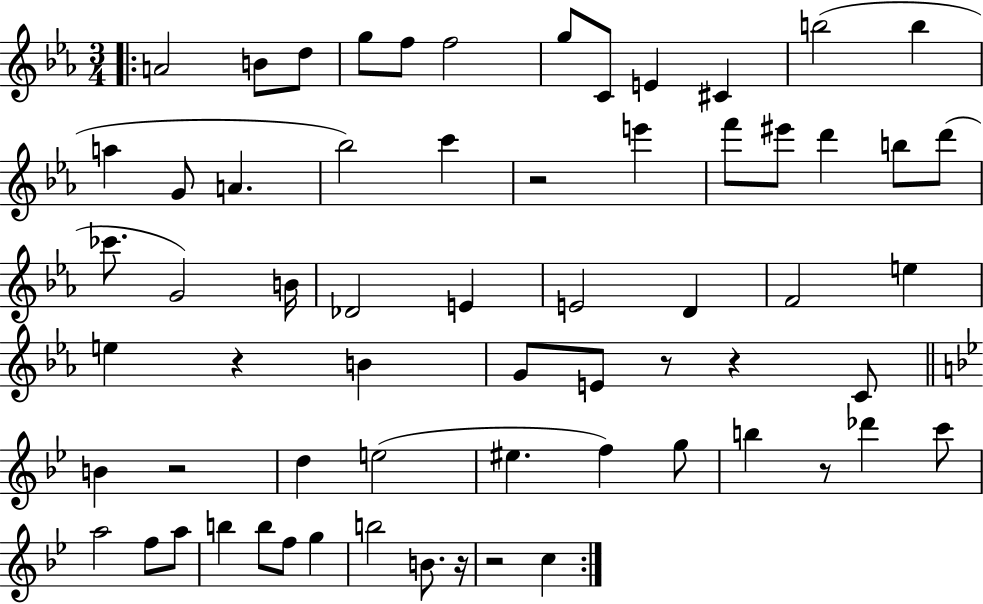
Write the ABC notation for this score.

X:1
T:
M:3/4
L:1/8
K:Eb
|: =A4 =B d | g f f4 | g C =E2 ^C2 | (=b4 =b2 |
=a2 G =A3 | b4) c'2 | z4 =e'2 | f' ^e' d'2 =b (d' |
_c'3/2 G4) =B/2 | _D4 =E2 | =E4 D2 | F4 =e2 |
=e2 z2 =B2 | G =E z z2 C ||
K:Gm
=B2 z4 | d2 (=e4 | ^e3 f2) g | =b2 z _d'2 c' |
a4 f a | =b2 =b f g2 | =b4 =B3/2 z/2 | z4 c2 :|